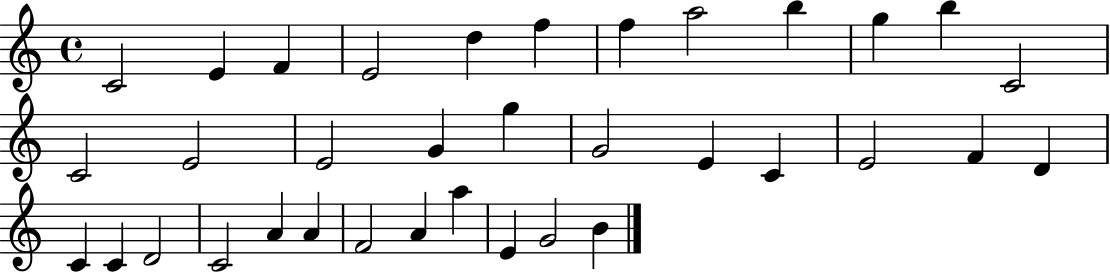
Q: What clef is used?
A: treble